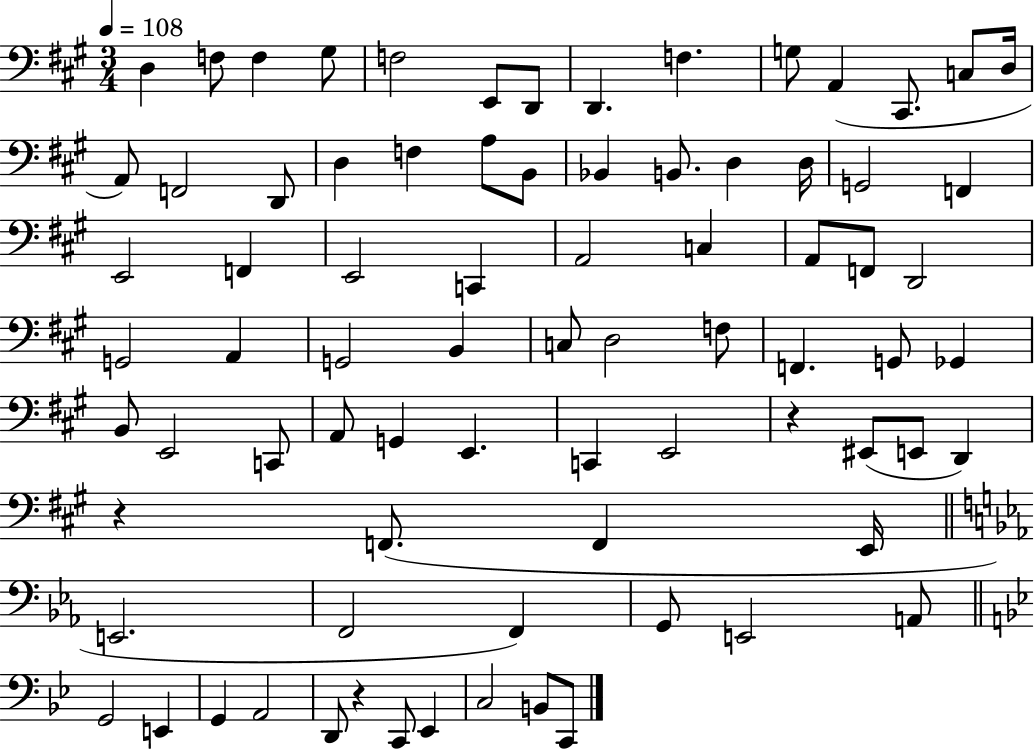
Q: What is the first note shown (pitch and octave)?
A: D3